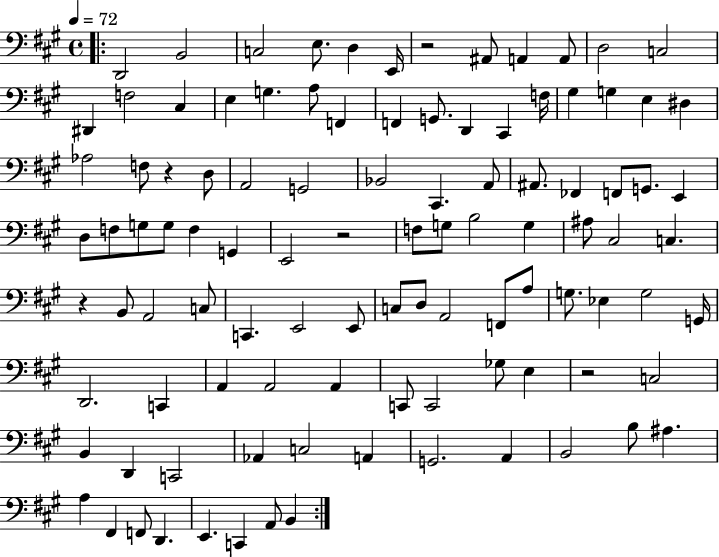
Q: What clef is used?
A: bass